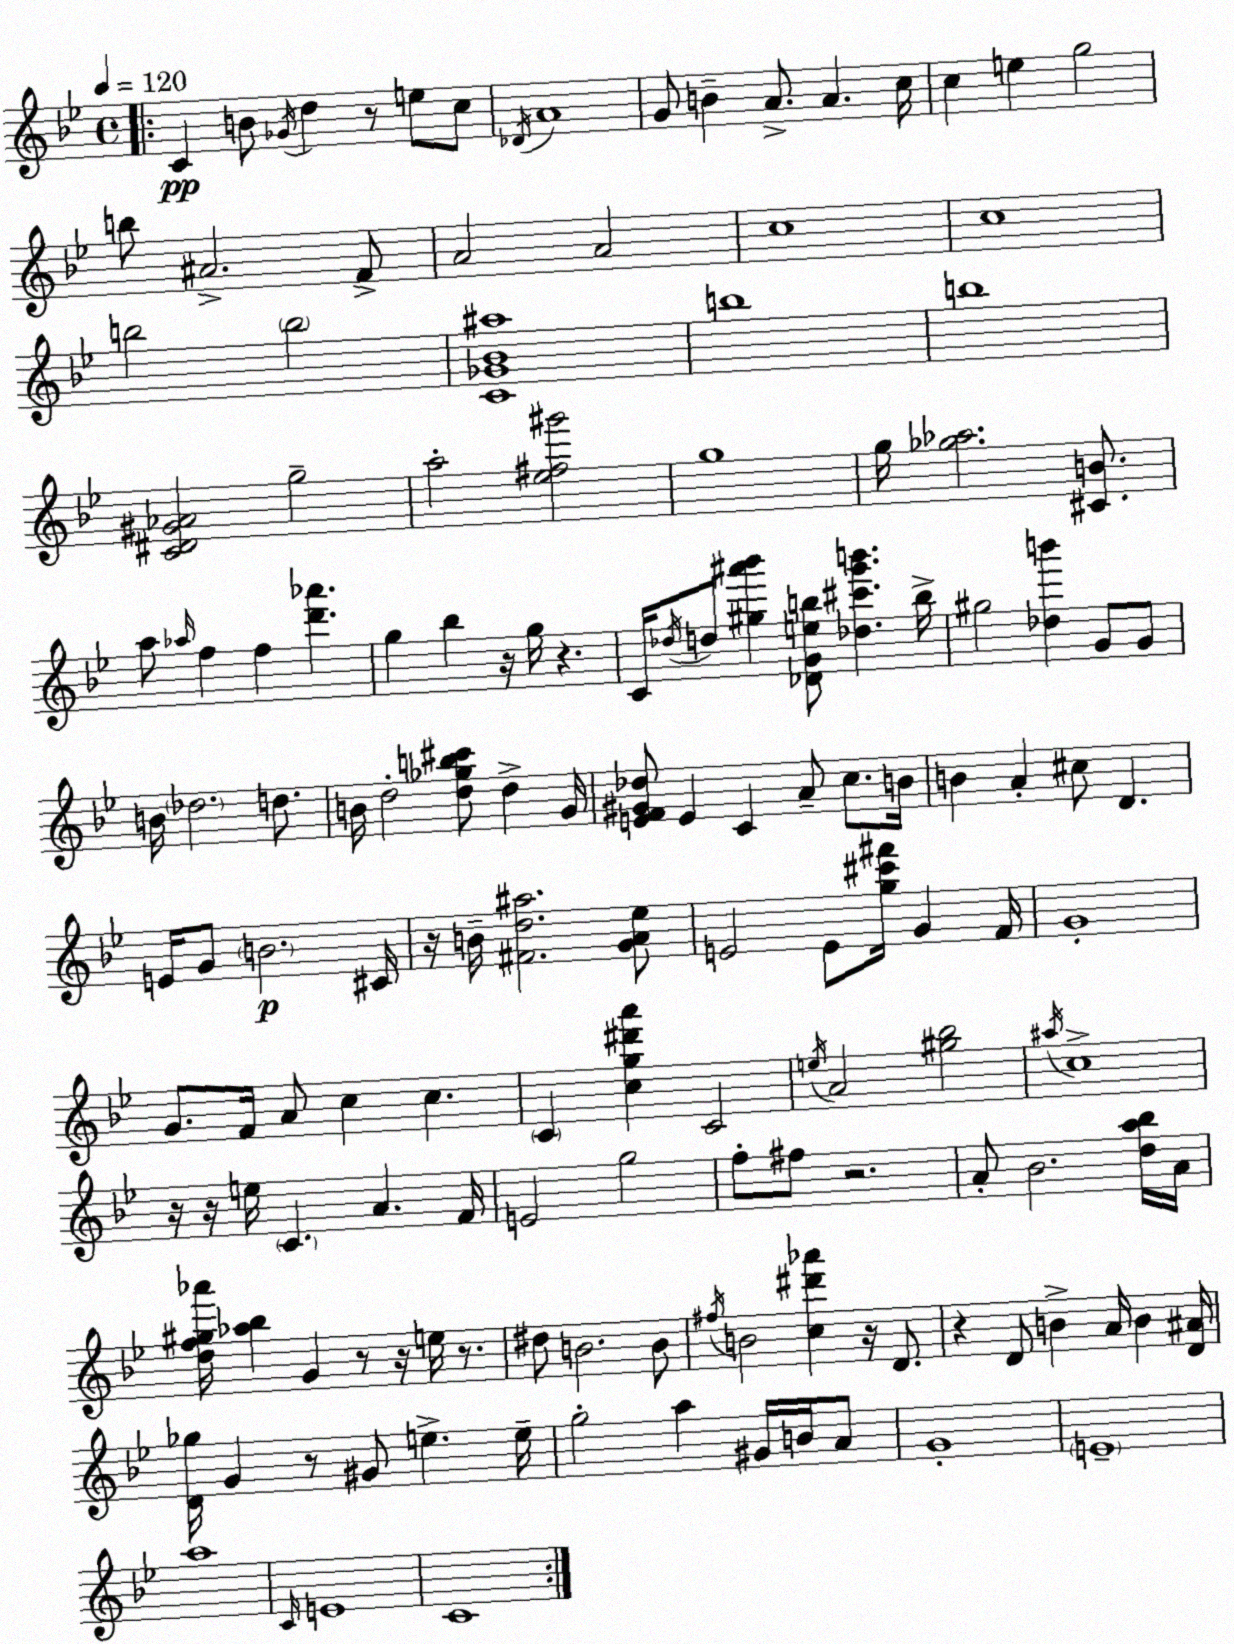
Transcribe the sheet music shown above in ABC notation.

X:1
T:
M:C
L:1/8
Q:1/4=120
K:Gm
|: !pp!C2 =B {/_G/2} d2 z =e c | {/_D/2} A8 | G !tenuto!=B2 !accent!A3/2 A3 c/2 | c2 =e2 g4 |
=b !accent!^A6 !accent!F | A4 A4 | c8 | c8 |
=b4 =b4 | [C_GB^a]8 | =b8 | =b8 |
[C^D^G_A]4 !tenuto!=g4 | .a4 [e^f^g']4 | g8 | g/2 [_g_a]6 [^C=B]3/2 |
a {_a/2} f2 f2 [d'_a']3 | g2 b2 z/2 g/2 z3 | C/2 {/_d/2} =d [^g^a'b']2 [_D=G=e=b] [_d^c'=g'=b']3 !accent!=b/2 | ^g4 [_d=b']2 =G =G |
=B/2 _d6 =d3/2 | =B/2 .d4 [d_g=b^c'] !accent!d2 =G/2 | [=EF^G_d] =E2 C2 !tenuto!A c3/2 =B/2 | =B2 .A2 ^c D3 |
=E/2 G !p!=B6 ^C/2 | z/2 !tenuto!=B/2 [^Fd^a]6 [G=Ae] | =E4 =E [g^c'^f']/2 G2 =F/2 | .G8 |
G3/2 F/2 A c2 c3 | C2 [cg^d'a']2 C4 | {/=e/2} A4 [^gb]4 | {/^a/2} !accent!c8 |
z/2 z/2 =e/2 C3 A3 F/2 | =E4 g4 | .f ^f z6 | .A B6 [dab]/2 A/2 |
[df^g_a']/2 [_ab]2 =G2 z z/2 =e/2 z3/2 | ^d =B6 =B | {/^f/2} =B4 [c^d'_a']2 z/2 =D3/2 | z2 D !accent!=B2 A/2 =B2 [D^A]/2 |
[D_g]/2 =G2 z ^G !accent!=e3 !tenuto!=e/2 | .g4 a2 ^G/2 =B/2 A | .G8 | !tenuto!=E8 |
a8 | {C/2} =E8 | C8 :|